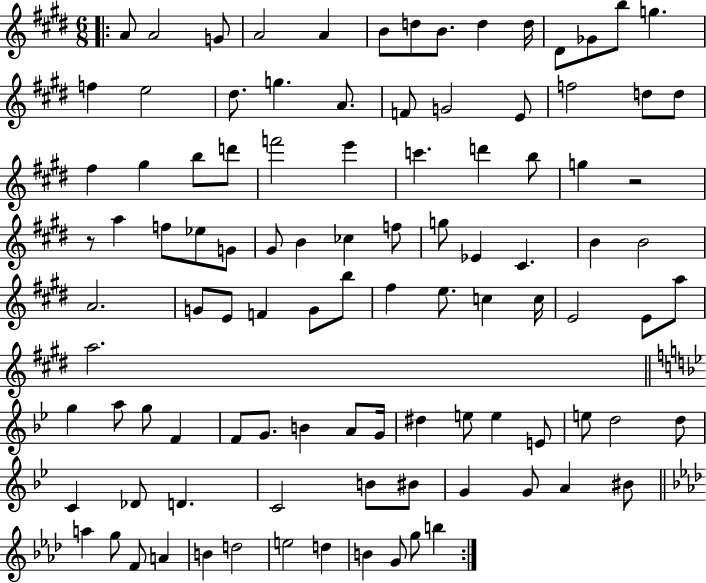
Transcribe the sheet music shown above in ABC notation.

X:1
T:
M:6/8
L:1/8
K:E
|: A A4 =G | A4 A2 | B =d B3/2 =d2 =d/2 | D _G b =g3 |
=f2 e4 | d3/2 =g3 A3/2 | =F =G4 E | =f4 =d =d |
f2 g2 b =d' | =f'4 e'2 | =c'3 =d'2 b | =g2 z4 |
z a2 =f _e =G | G B2 _c2 =f | =g _E2 C3 | B2 B4 |
A6 | =G E =F2 =G b | f2 e3/2 =c2 =c/2 | E4 E a |
a6 ||
K:Bb
g2 a g F2 | F G3/2 =B2 A G/2 | ^d2 =e =e2 =E | =e d4 d |
C2 _D =D3 | C4 =B ^B | G2 G A2 ^B ||
K:Ab
=a2 g F =A2 | =B2 =d4 | =e4 =d2 | =B2 G g =b2 :|